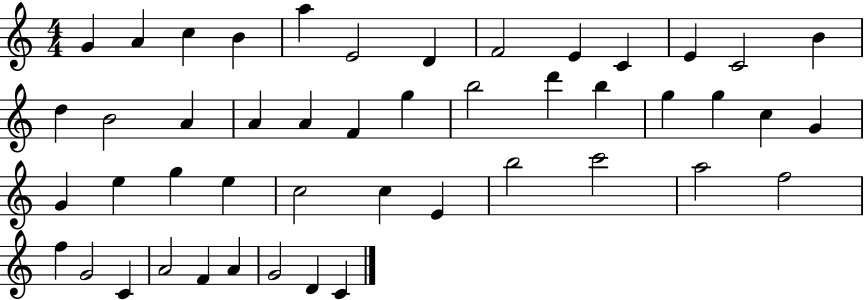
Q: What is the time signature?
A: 4/4